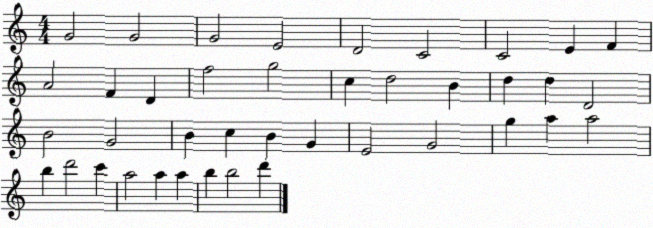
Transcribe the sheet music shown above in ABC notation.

X:1
T:
M:4/4
L:1/8
K:C
G4 G4 | G4 E4 | D4 C4 | C4 E2 F2 |
A4 F2 D2 | f4 g4 | c2 d4 B2 | d2 d2 D4 |
B4 G4 | B2 c2 B2 G2 | E4 G4 | g2 a2 a4 |
b2 d'4 c'2 | a4 a2 a2 | b2 b4 d'2 |]